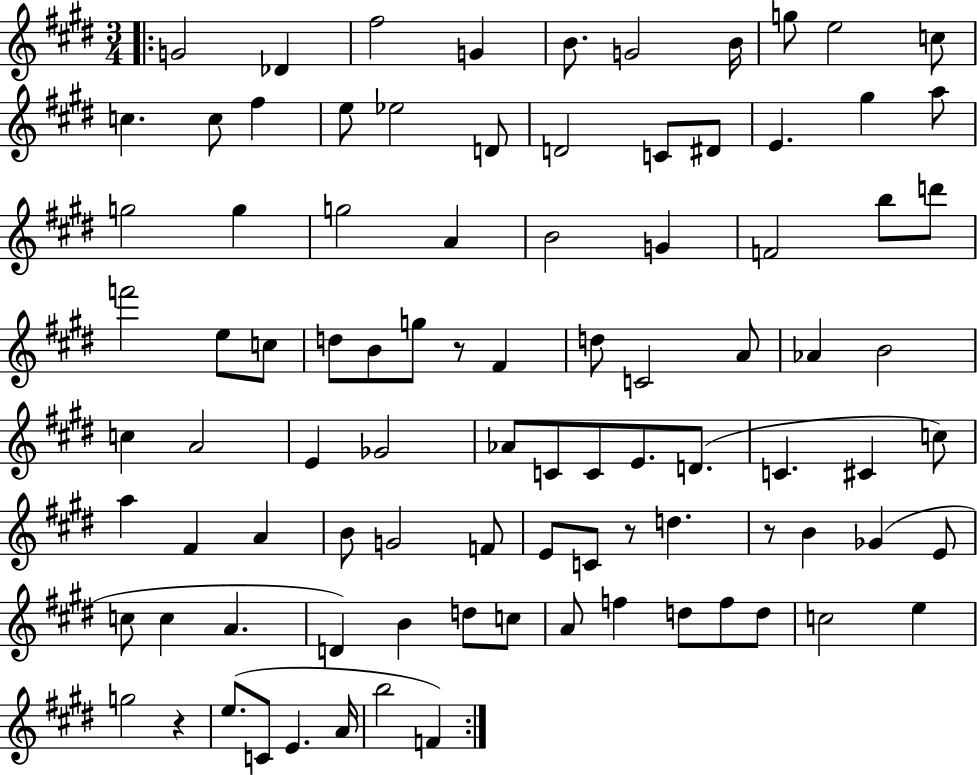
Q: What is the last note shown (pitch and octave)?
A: F4